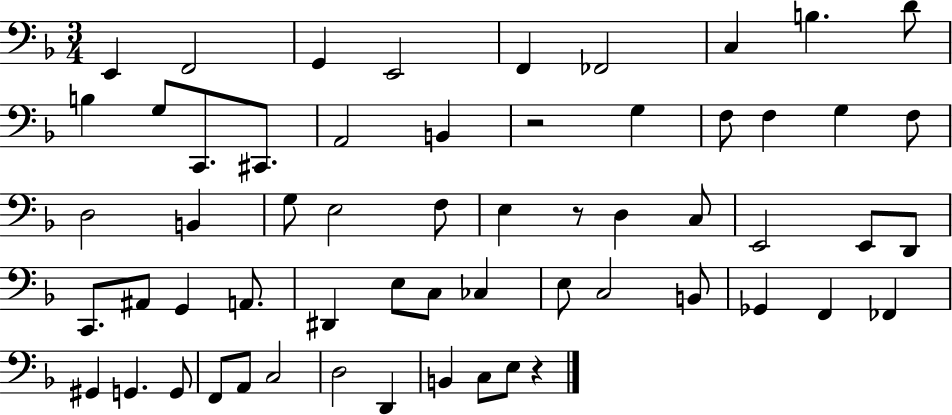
{
  \clef bass
  \numericTimeSignature
  \time 3/4
  \key f \major
  e,4 f,2 | g,4 e,2 | f,4 fes,2 | c4 b4. d'8 | \break b4 g8 c,8. cis,8. | a,2 b,4 | r2 g4 | f8 f4 g4 f8 | \break d2 b,4 | g8 e2 f8 | e4 r8 d4 c8 | e,2 e,8 d,8 | \break c,8. ais,8 g,4 a,8. | dis,4 e8 c8 ces4 | e8 c2 b,8 | ges,4 f,4 fes,4 | \break gis,4 g,4. g,8 | f,8 a,8 c2 | d2 d,4 | b,4 c8 e8 r4 | \break \bar "|."
}